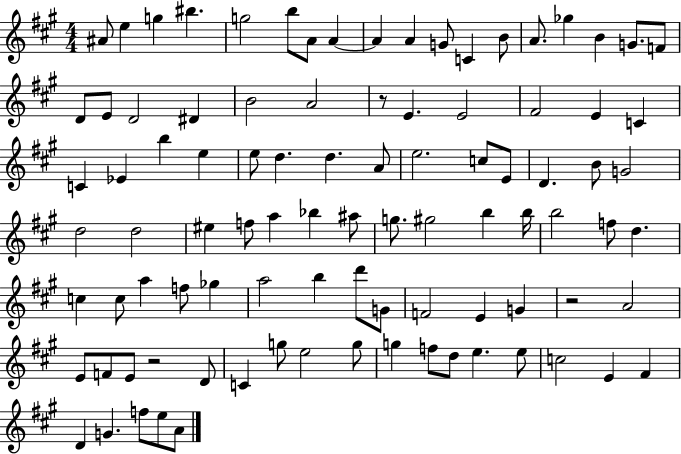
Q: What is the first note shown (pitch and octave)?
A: A#4